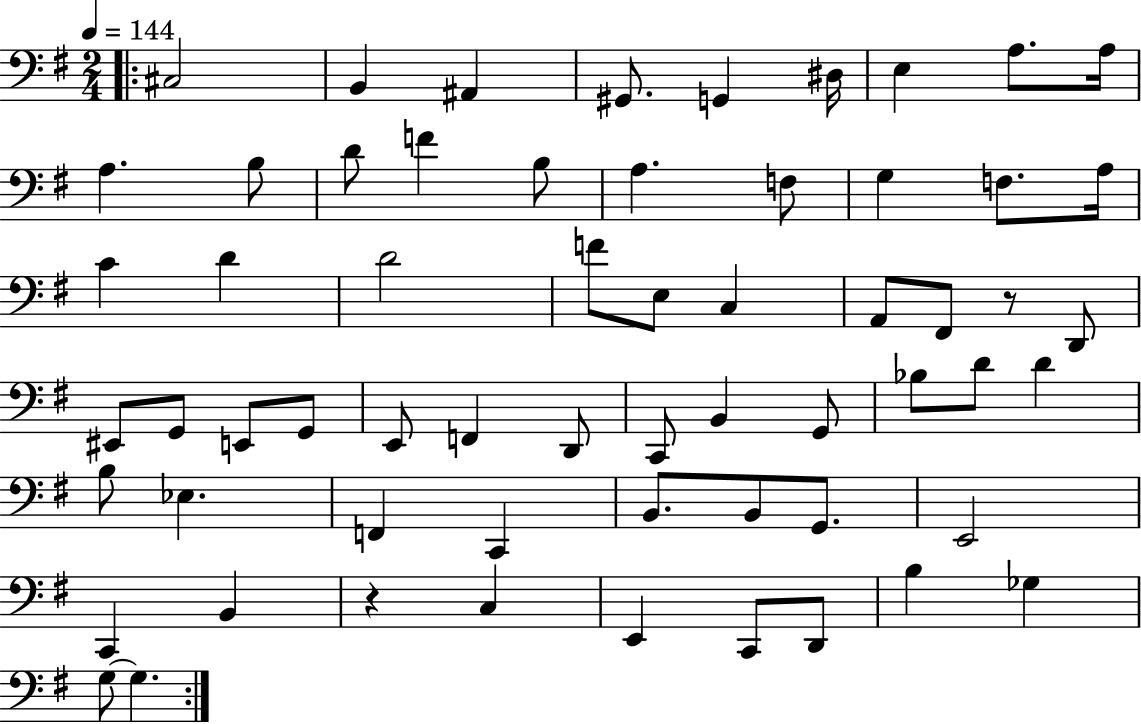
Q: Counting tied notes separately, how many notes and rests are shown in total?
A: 61